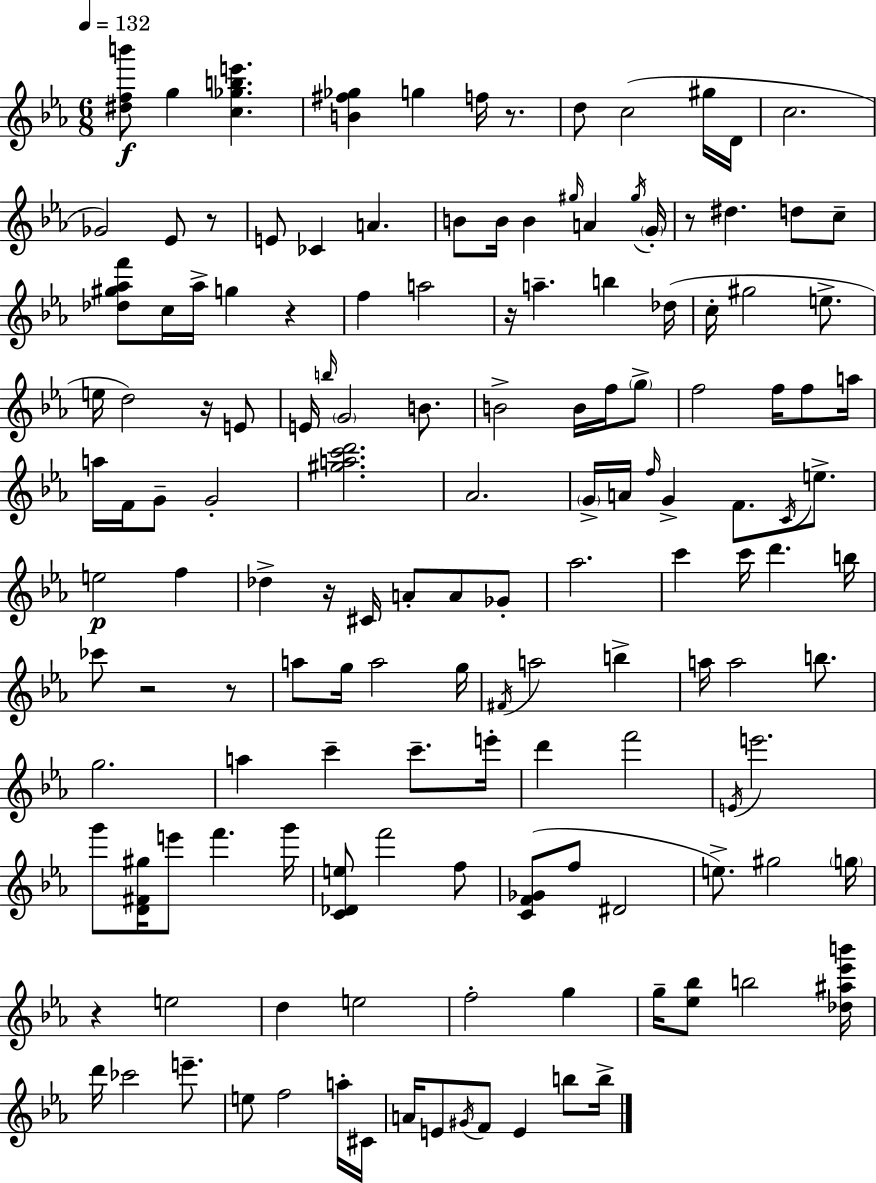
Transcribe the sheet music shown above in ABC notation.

X:1
T:
M:6/8
L:1/8
Q:1/4=132
K:Eb
!f![^df=b'] g2 [c_g=b=e']3 | [=B^f_g]2 =g2 =f/2 z3/2 | d (c4 ^g/2 D/2 | c6 |
_G4) E z | =E _C2 =A3 | =B =B/2 =B2 {^g/2} =A2 {/^g/2} .=G/2 | z ^d3 =d !tenuto!c |
[_d^gaf'] c/2 !accent!a/2 =g2 z2 | f2 =a4 | z/2 !tenuto!=a3 =b2 (_d/2 | .c/2 ^g4 !accent!=e3/2 |
=e/2 d4) z/2 =E | =E/2 {=b/2} G4 =B3/2 | !accent!=B4 =B/2 f/2 !accent!g | f4 f/2 f =a/2 |
=a/2 F/2 !tenuto!G .G4 | [^g=ac'd']6 | A6 | !accent!G/2 =A/2 {f/2} !accent!G2 F3/2 {/C/2} !accent!=e3/2 |
!p!=e4 f2 | !accent!_d2 z/2 ^C/2 .=A =A ._G | a6 | c'2 c'/2 d'3 =b/2 |
_c' z4 z | =a g/2 =a4 g/2 | {/^F/2} =a4 !accent!=b2 | =a/2 =a4 =b3/2 |
g6 | =a2 !tenuto!c'2 !tenuto!c'3/2 .=e'/2 | d'2 f'4 | {/=E/2} =e'6 |
g' [D^F^g]/2 =e' =f'3 =g'/2 | [C_D=e] f'4 f | ([CF_G] f ^D4 | !accent!=e3/2) ^g4 =g/2 |
z2 =e4 | d2 =e4 | .f4 g2 | !tenuto!g/2 [eb] =b4 [_d^ae'=b']/2 |
d'/2 _c'4 !tenuto!=e'3/2 | =e f4 .=a/2 ^C/2 | =A/2 =E {/^G/2} F =E2 =b !accent!=b/2 |]